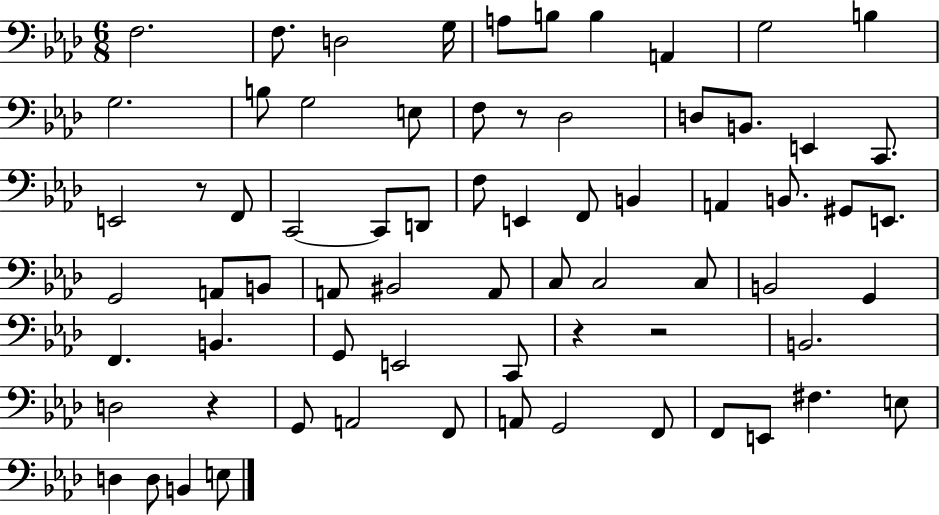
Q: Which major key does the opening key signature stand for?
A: Ab major